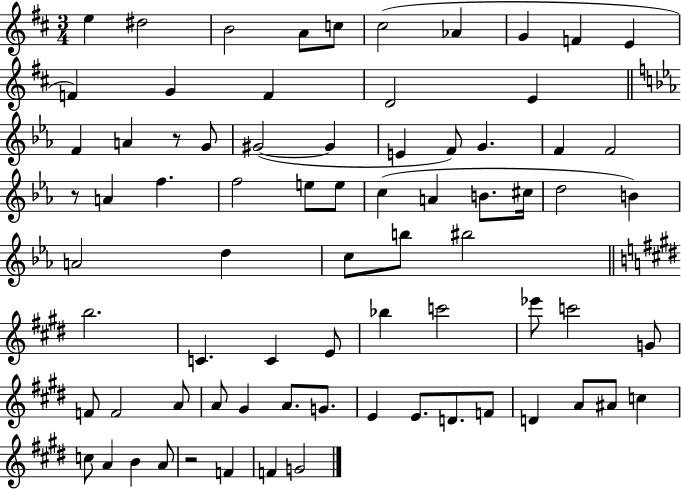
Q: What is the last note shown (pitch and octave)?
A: G4